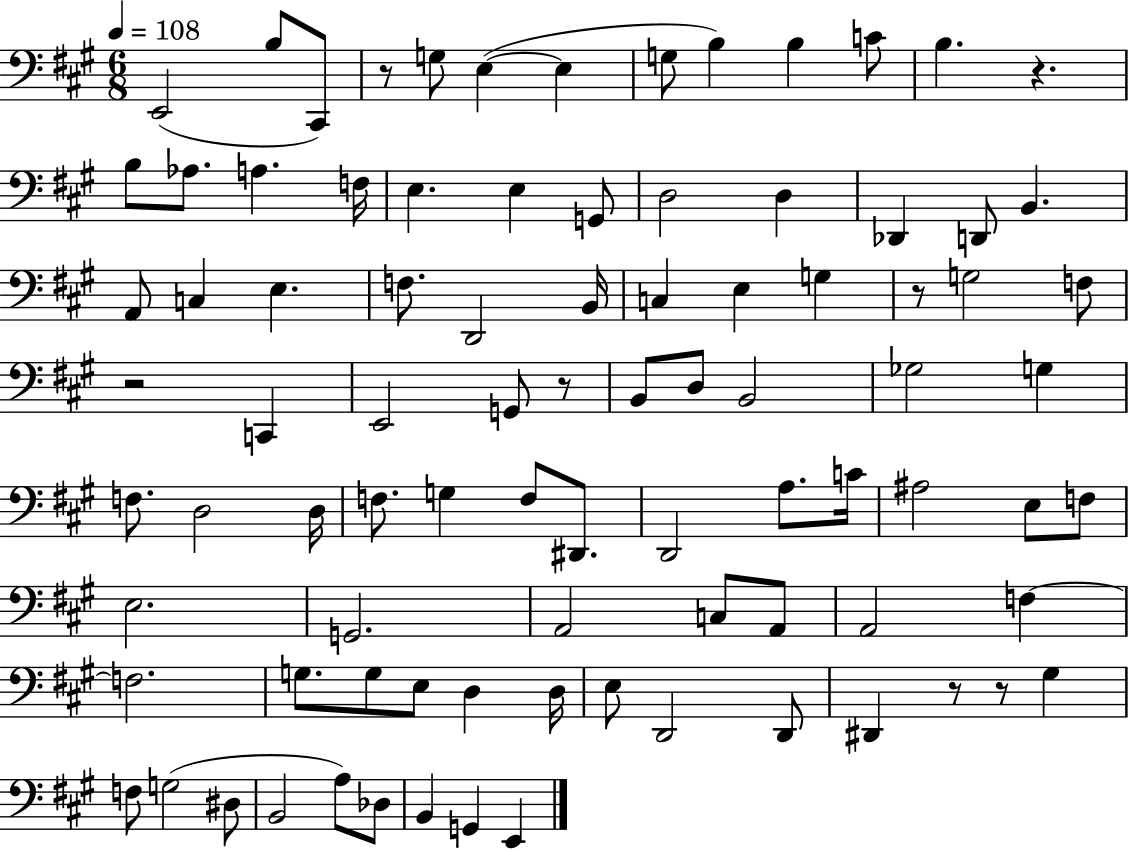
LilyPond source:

{
  \clef bass
  \numericTimeSignature
  \time 6/8
  \key a \major
  \tempo 4 = 108
  e,2( b8 cis,8) | r8 g8 e4~( e4 | g8 b4) b4 c'8 | b4. r4. | \break b8 aes8. a4. f16 | e4. e4 g,8 | d2 d4 | des,4 d,8 b,4. | \break a,8 c4 e4. | f8. d,2 b,16 | c4 e4 g4 | r8 g2 f8 | \break r2 c,4 | e,2 g,8 r8 | b,8 d8 b,2 | ges2 g4 | \break f8. d2 d16 | f8. g4 f8 dis,8. | d,2 a8. c'16 | ais2 e8 f8 | \break e2. | g,2. | a,2 c8 a,8 | a,2 f4~ | \break f2. | g8. g8 e8 d4 d16 | e8 d,2 d,8 | dis,4 r8 r8 gis4 | \break f8 g2( dis8 | b,2 a8) des8 | b,4 g,4 e,4 | \bar "|."
}